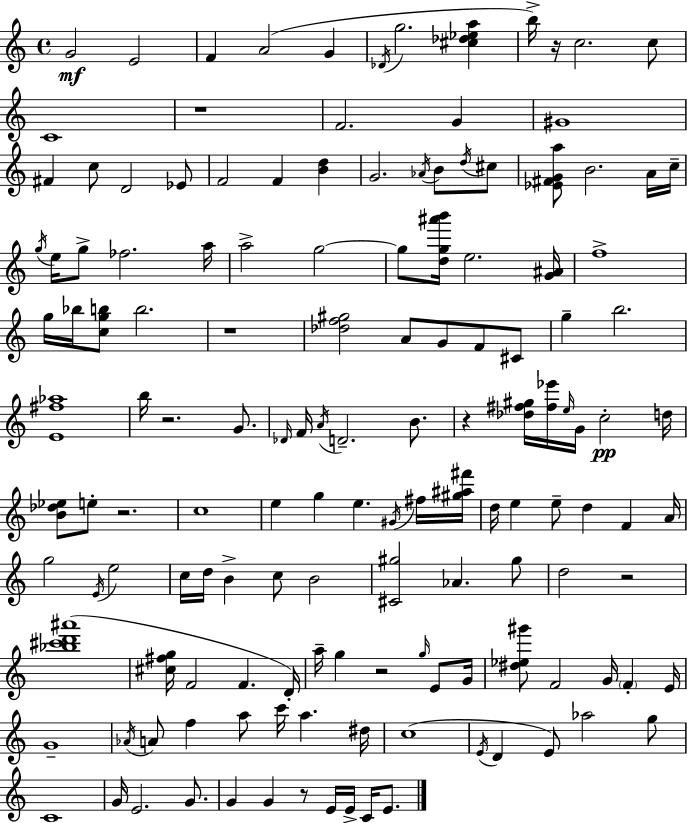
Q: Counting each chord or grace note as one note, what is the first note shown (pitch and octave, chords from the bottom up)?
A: G4